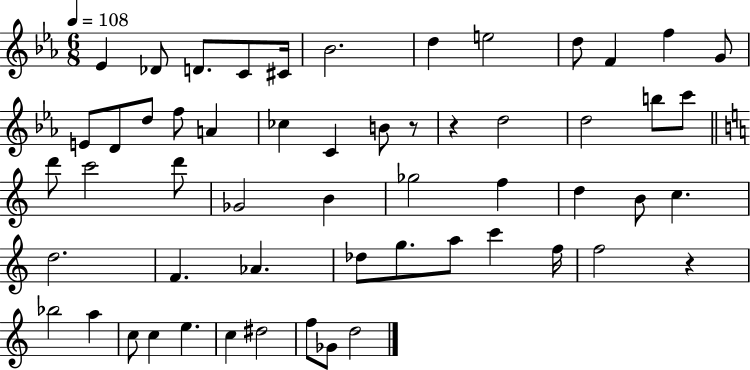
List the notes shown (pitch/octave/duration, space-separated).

Eb4/q Db4/e D4/e. C4/e C#4/s Bb4/h. D5/q E5/h D5/e F4/q F5/q G4/e E4/e D4/e D5/e F5/e A4/q Cb5/q C4/q B4/e R/e R/q D5/h D5/h B5/e C6/e D6/e C6/h D6/e Gb4/h B4/q Gb5/h F5/q D5/q B4/e C5/q. D5/h. F4/q. Ab4/q. Db5/e G5/e. A5/e C6/q F5/s F5/h R/q Bb5/h A5/q C5/e C5/q E5/q. C5/q D#5/h F5/e Gb4/e D5/h